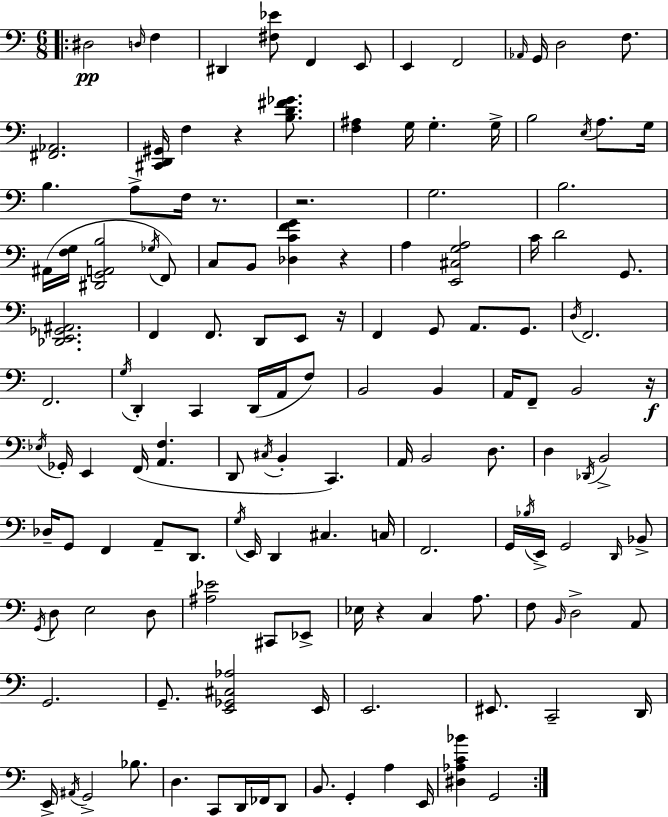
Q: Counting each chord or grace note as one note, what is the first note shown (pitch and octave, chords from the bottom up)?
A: D#3